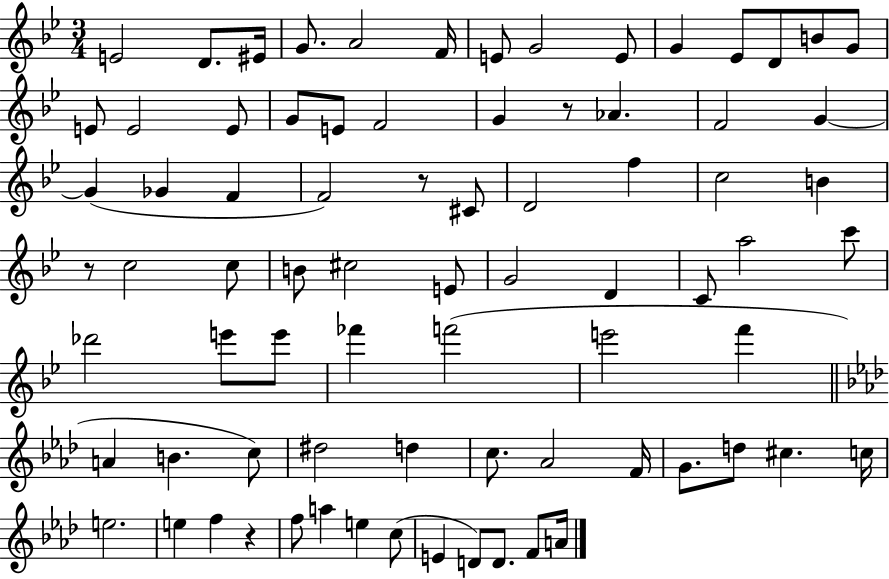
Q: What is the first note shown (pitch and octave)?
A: E4